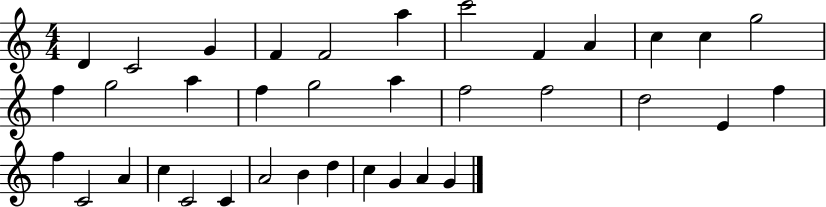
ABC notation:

X:1
T:
M:4/4
L:1/8
K:C
D2 C4 G2 | F2 F4 a2 | c'4 F2 A2 | c2 c2 g4 |
f2 g4 a2 | f2 g4 a2 | f4 f4 | d4 E2 f2 |
f2 C4 A2 | c2 C4 C2 | A4 B2 d2 | c2 G2 A2 G2 |]